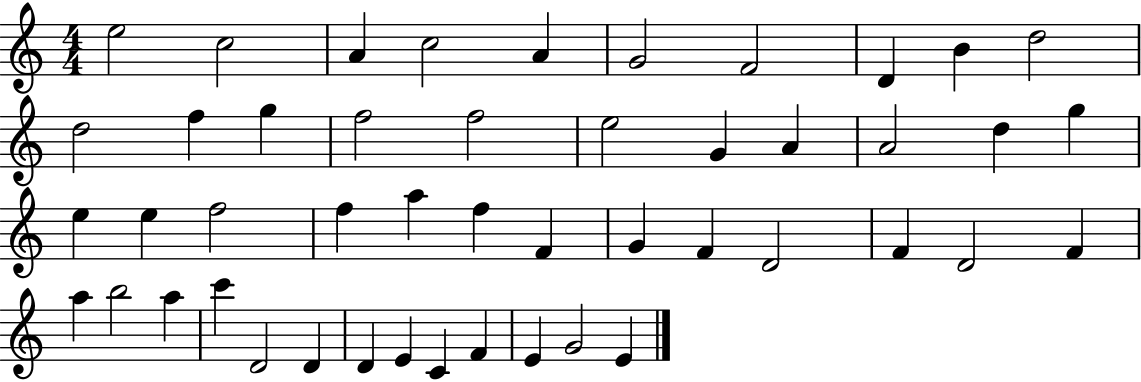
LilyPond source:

{
  \clef treble
  \numericTimeSignature
  \time 4/4
  \key c \major
  e''2 c''2 | a'4 c''2 a'4 | g'2 f'2 | d'4 b'4 d''2 | \break d''2 f''4 g''4 | f''2 f''2 | e''2 g'4 a'4 | a'2 d''4 g''4 | \break e''4 e''4 f''2 | f''4 a''4 f''4 f'4 | g'4 f'4 d'2 | f'4 d'2 f'4 | \break a''4 b''2 a''4 | c'''4 d'2 d'4 | d'4 e'4 c'4 f'4 | e'4 g'2 e'4 | \break \bar "|."
}